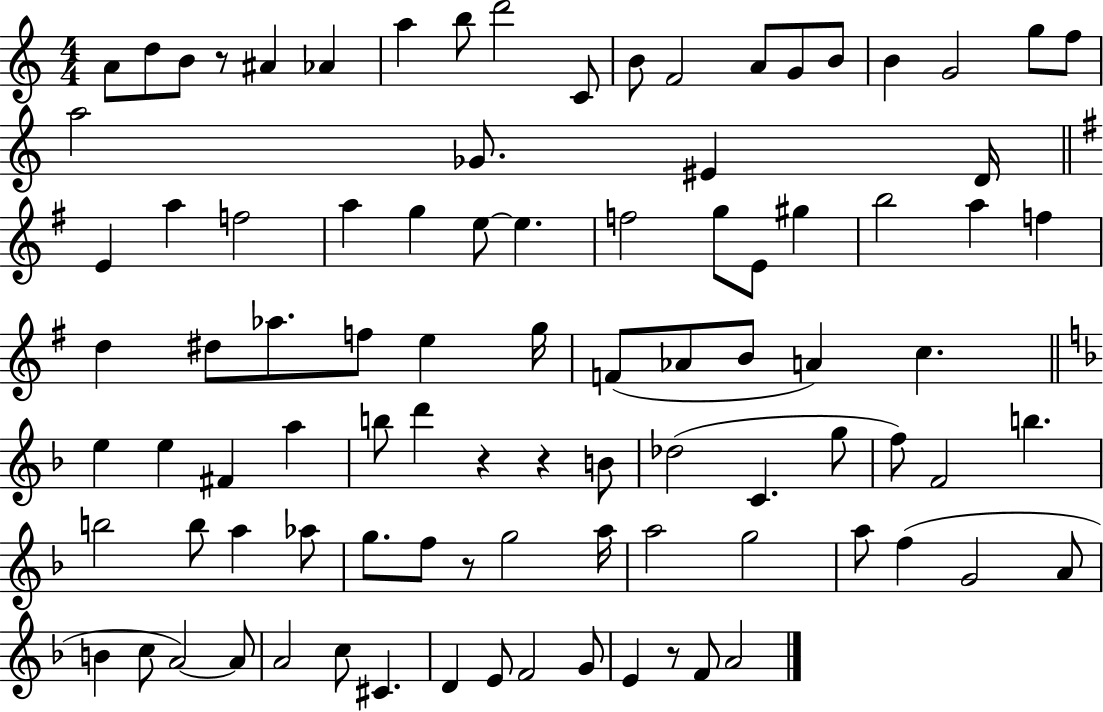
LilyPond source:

{
  \clef treble
  \numericTimeSignature
  \time 4/4
  \key c \major
  a'8 d''8 b'8 r8 ais'4 aes'4 | a''4 b''8 d'''2 c'8 | b'8 f'2 a'8 g'8 b'8 | b'4 g'2 g''8 f''8 | \break a''2 ges'8. eis'4 d'16 | \bar "||" \break \key g \major e'4 a''4 f''2 | a''4 g''4 e''8~ e''4. | f''2 g''8 e'8 gis''4 | b''2 a''4 f''4 | \break d''4 dis''8 aes''8. f''8 e''4 g''16 | f'8( aes'8 b'8 a'4) c''4. | \bar "||" \break \key d \minor e''4 e''4 fis'4 a''4 | b''8 d'''4 r4 r4 b'8 | des''2( c'4. g''8 | f''8) f'2 b''4. | \break b''2 b''8 a''4 aes''8 | g''8. f''8 r8 g''2 a''16 | a''2 g''2 | a''8 f''4( g'2 a'8 | \break b'4 c''8 a'2~) a'8 | a'2 c''8 cis'4. | d'4 e'8 f'2 g'8 | e'4 r8 f'8 a'2 | \break \bar "|."
}